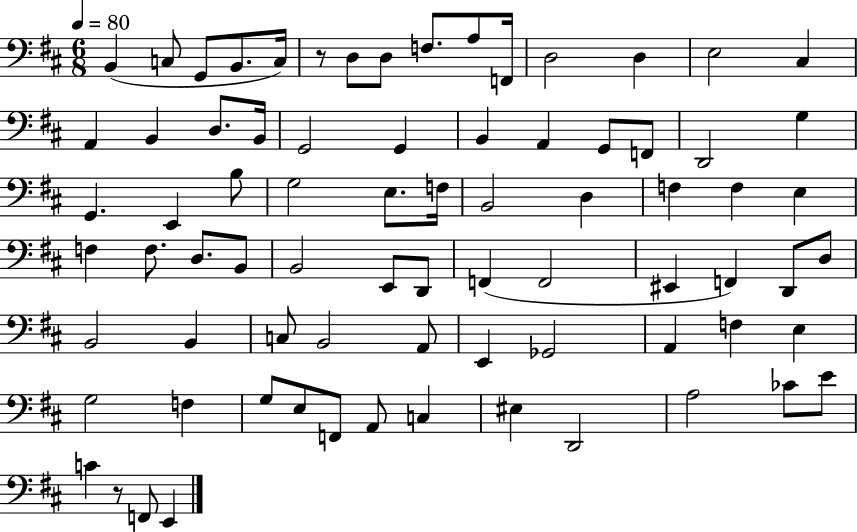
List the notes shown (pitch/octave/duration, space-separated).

B2/q C3/e G2/e B2/e. C3/s R/e D3/e D3/e F3/e. A3/e F2/s D3/h D3/q E3/h C#3/q A2/q B2/q D3/e. B2/s G2/h G2/q B2/q A2/q G2/e F2/e D2/h G3/q G2/q. E2/q B3/e G3/h E3/e. F3/s B2/h D3/q F3/q F3/q E3/q F3/q F3/e. D3/e. B2/e B2/h E2/e D2/e F2/q F2/h E#2/q F2/q D2/e D3/e B2/h B2/q C3/e B2/h A2/e E2/q Gb2/h A2/q F3/q E3/q G3/h F3/q G3/e E3/e F2/e A2/e C3/q E#3/q D2/h A3/h Cb4/e E4/e C4/q R/e F2/e E2/q